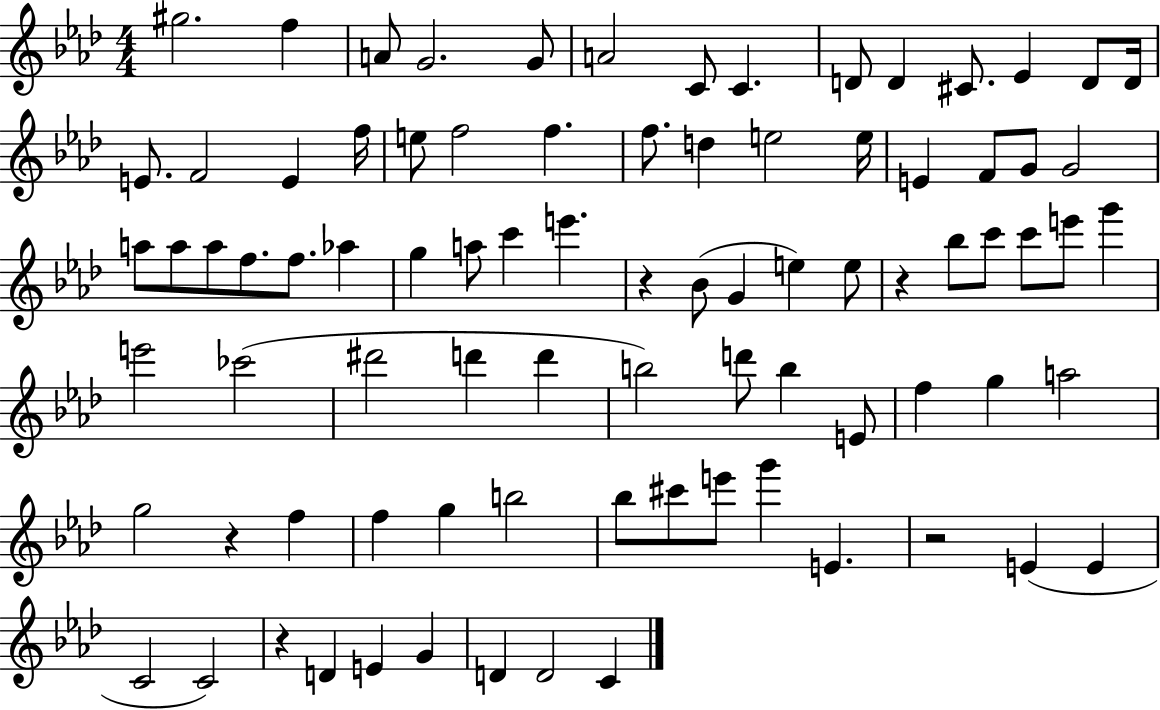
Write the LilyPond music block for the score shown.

{
  \clef treble
  \numericTimeSignature
  \time 4/4
  \key aes \major
  gis''2. f''4 | a'8 g'2. g'8 | a'2 c'8 c'4. | d'8 d'4 cis'8. ees'4 d'8 d'16 | \break e'8. f'2 e'4 f''16 | e''8 f''2 f''4. | f''8. d''4 e''2 e''16 | e'4 f'8 g'8 g'2 | \break a''8 a''8 a''8 f''8. f''8. aes''4 | g''4 a''8 c'''4 e'''4. | r4 bes'8( g'4 e''4) e''8 | r4 bes''8 c'''8 c'''8 e'''8 g'''4 | \break e'''2 ces'''2( | dis'''2 d'''4 d'''4 | b''2) d'''8 b''4 e'8 | f''4 g''4 a''2 | \break g''2 r4 f''4 | f''4 g''4 b''2 | bes''8 cis'''8 e'''8 g'''4 e'4. | r2 e'4( e'4 | \break c'2 c'2) | r4 d'4 e'4 g'4 | d'4 d'2 c'4 | \bar "|."
}